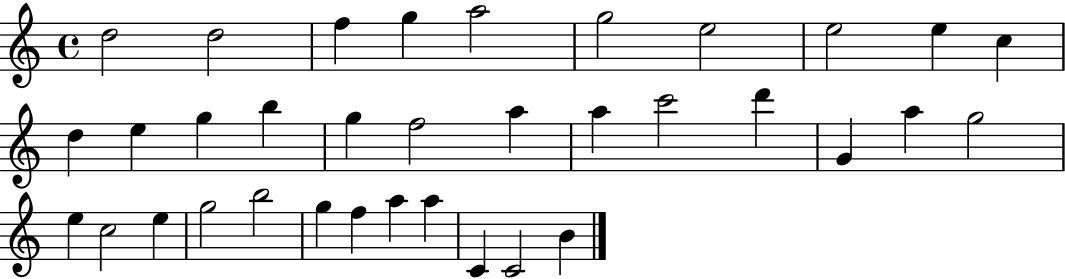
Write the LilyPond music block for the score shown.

{
  \clef treble
  \time 4/4
  \defaultTimeSignature
  \key c \major
  d''2 d''2 | f''4 g''4 a''2 | g''2 e''2 | e''2 e''4 c''4 | \break d''4 e''4 g''4 b''4 | g''4 f''2 a''4 | a''4 c'''2 d'''4 | g'4 a''4 g''2 | \break e''4 c''2 e''4 | g''2 b''2 | g''4 f''4 a''4 a''4 | c'4 c'2 b'4 | \break \bar "|."
}